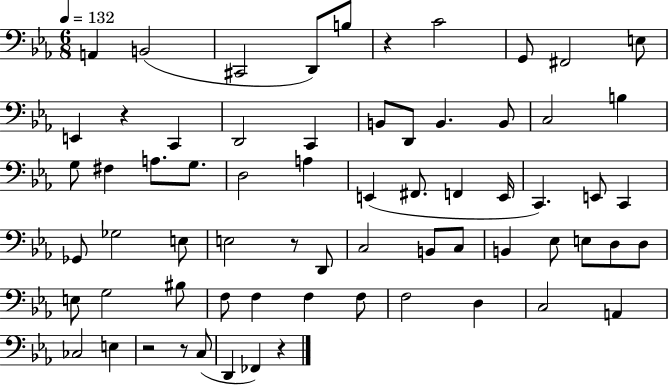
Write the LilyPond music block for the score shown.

{
  \clef bass
  \numericTimeSignature
  \time 6/8
  \key ees \major
  \tempo 4 = 132
  a,4 b,2( | cis,2 d,8) b8 | r4 c'2 | g,8 fis,2 e8 | \break e,4 r4 c,4 | d,2 c,4 | b,8 d,8 b,4. b,8 | c2 b4 | \break g8 fis4 a8. g8. | d2 a4 | e,4( fis,8. f,4 e,16 | c,4.) e,8 c,4 | \break ges,8 ges2 e8 | e2 r8 d,8 | c2 b,8 c8 | b,4 ees8 e8 d8 d8 | \break e8 g2 bis8 | f8 f4 f4 f8 | f2 d4 | c2 a,4 | \break ces2 e4 | r2 r8 c8( | d,4 fes,4) r4 | \bar "|."
}